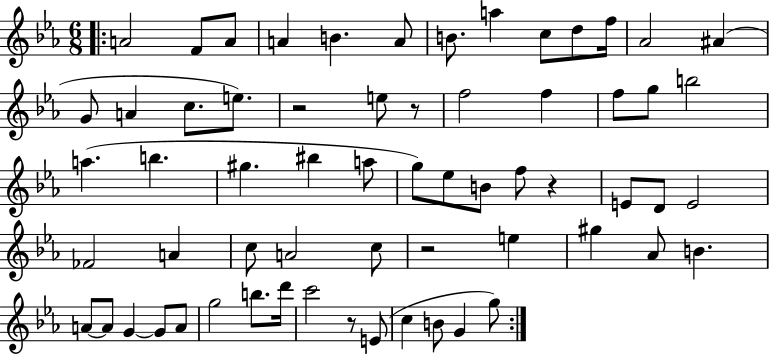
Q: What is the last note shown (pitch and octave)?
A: G5